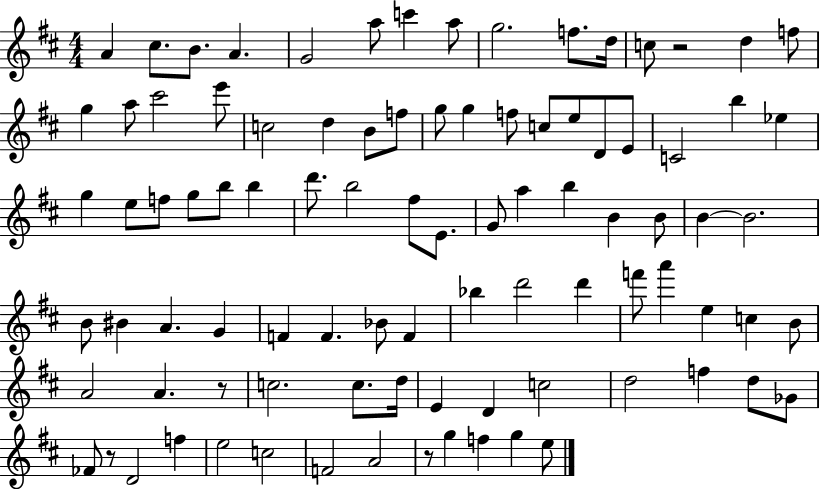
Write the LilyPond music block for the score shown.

{
  \clef treble
  \numericTimeSignature
  \time 4/4
  \key d \major
  a'4 cis''8. b'8. a'4. | g'2 a''8 c'''4 a''8 | g''2. f''8. d''16 | c''8 r2 d''4 f''8 | \break g''4 a''8 cis'''2 e'''8 | c''2 d''4 b'8 f''8 | g''8 g''4 f''8 c''8 e''8 d'8 e'8 | c'2 b''4 ees''4 | \break g''4 e''8 f''8 g''8 b''8 b''4 | d'''8. b''2 fis''8 e'8. | g'8 a''4 b''4 b'4 b'8 | b'4~ b'2. | \break b'8 bis'4 a'4. g'4 | f'4 f'4. bes'8 f'4 | bes''4 d'''2 d'''4 | f'''8 a'''4 e''4 c''4 b'8 | \break a'2 a'4. r8 | c''2. c''8. d''16 | e'4 d'4 c''2 | d''2 f''4 d''8 ges'8 | \break fes'8 r8 d'2 f''4 | e''2 c''2 | f'2 a'2 | r8 g''4 f''4 g''4 e''8 | \break \bar "|."
}